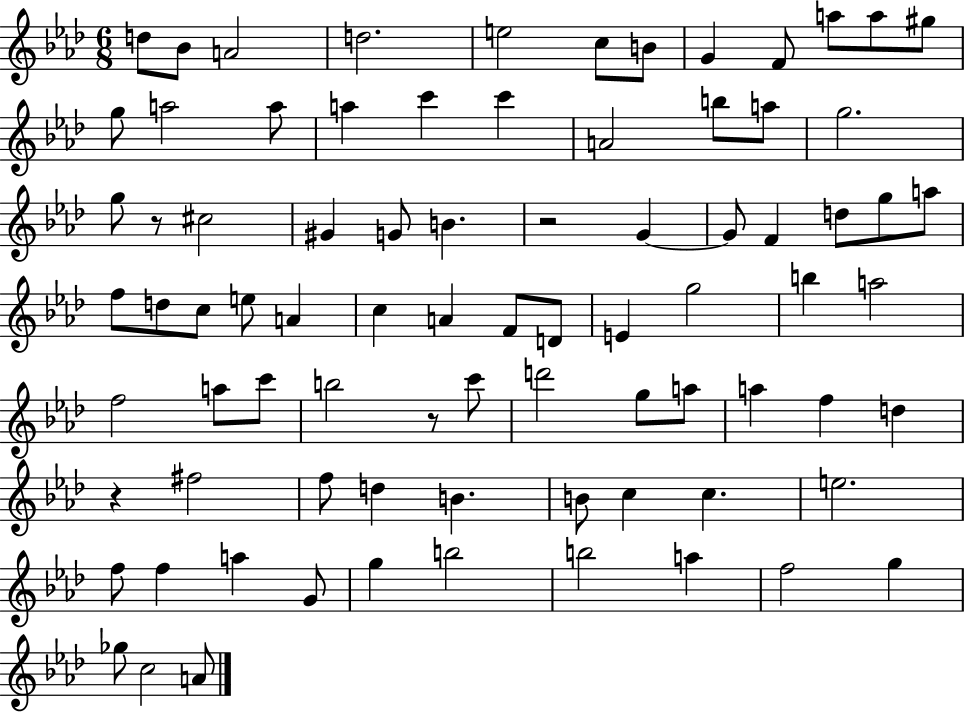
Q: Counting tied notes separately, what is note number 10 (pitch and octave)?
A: A5